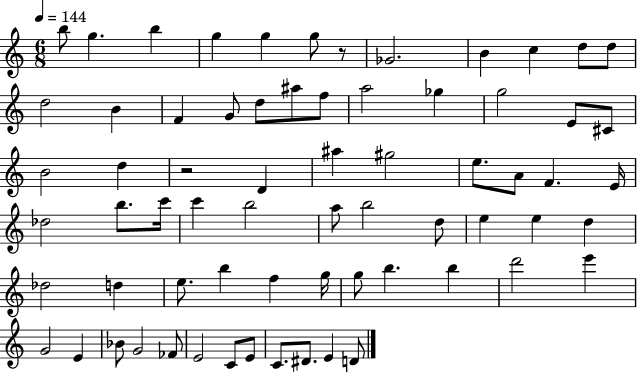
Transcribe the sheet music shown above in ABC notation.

X:1
T:
M:6/8
L:1/8
Q:1/4=144
K:C
b g3 b2 | g2 g2 g z | _G6 | B2 c2 d d |
d4 B2 | F2 G d ^a f | a4 _g2 | g4 E ^C |
B4 d2 | z4 D2 | ^a2 ^g4 | e3/2 A F3 E/2 |
_d4 b3/2 c'/2 | c'2 b4 | a b4 d | e2 e2 d2 |
_d4 =d2 | e3/2 b2 f2 g/2 | g b3 b2 | d'4 e'2 |
G4 E2 | _B G4 _F | E4 C E | C3/2 ^D3/2 E2 =D |]